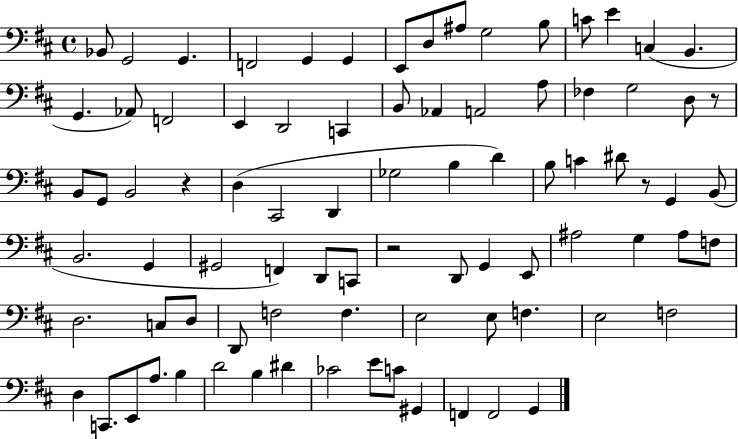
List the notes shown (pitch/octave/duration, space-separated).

Bb2/e G2/h G2/q. F2/h G2/q G2/q E2/e D3/e A#3/e G3/h B3/e C4/e E4/q C3/q B2/q. G2/q. Ab2/e F2/h E2/q D2/h C2/q B2/e Ab2/q A2/h A3/e Fb3/q G3/h D3/e R/e B2/e G2/e B2/h R/q D3/q C#2/h D2/q Gb3/h B3/q D4/q B3/e C4/q D#4/e R/e G2/q B2/e B2/h. G2/q G#2/h F2/q D2/e C2/e R/h D2/e G2/q E2/e A#3/h G3/q A#3/e F3/e D3/h. C3/e D3/e D2/e F3/h F3/q. E3/h E3/e F3/q. E3/h F3/h D3/q C2/e. E2/e A3/e. B3/q D4/h B3/q D#4/q Cb4/h E4/e C4/e G#2/q F2/q F2/h G2/q